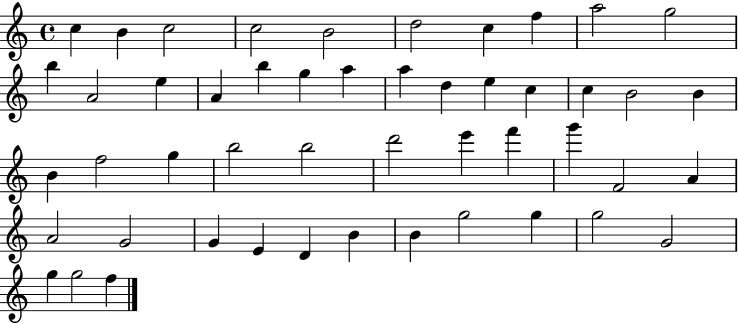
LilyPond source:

{
  \clef treble
  \time 4/4
  \defaultTimeSignature
  \key c \major
  c''4 b'4 c''2 | c''2 b'2 | d''2 c''4 f''4 | a''2 g''2 | \break b''4 a'2 e''4 | a'4 b''4 g''4 a''4 | a''4 d''4 e''4 c''4 | c''4 b'2 b'4 | \break b'4 f''2 g''4 | b''2 b''2 | d'''2 e'''4 f'''4 | g'''4 f'2 a'4 | \break a'2 g'2 | g'4 e'4 d'4 b'4 | b'4 g''2 g''4 | g''2 g'2 | \break g''4 g''2 f''4 | \bar "|."
}